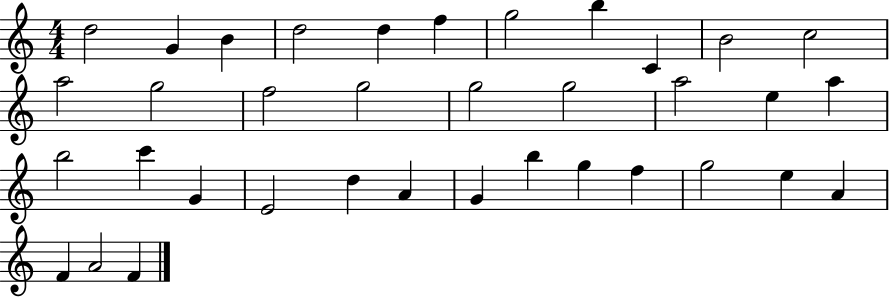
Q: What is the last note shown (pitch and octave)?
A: F4